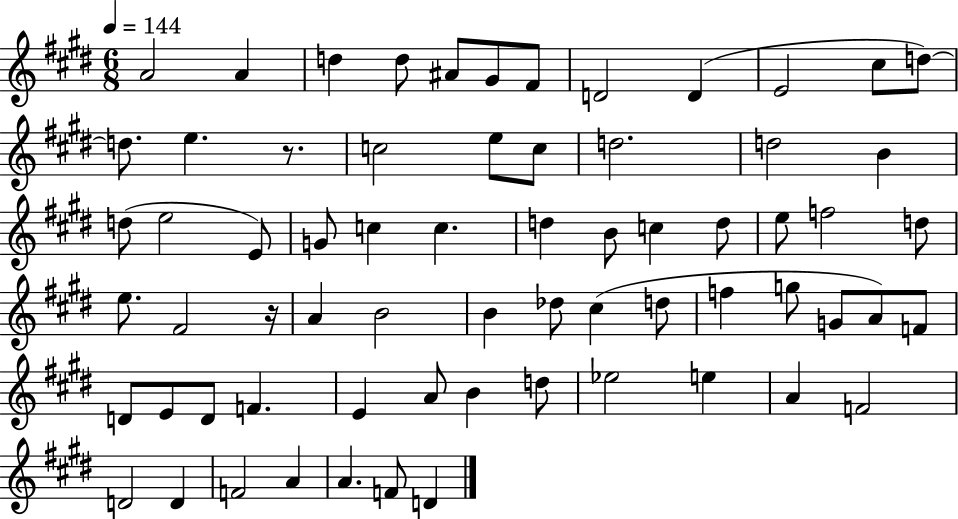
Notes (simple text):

A4/h A4/q D5/q D5/e A#4/e G#4/e F#4/e D4/h D4/q E4/h C#5/e D5/e D5/e. E5/q. R/e. C5/h E5/e C5/e D5/h. D5/h B4/q D5/e E5/h E4/e G4/e C5/q C5/q. D5/q B4/e C5/q D5/e E5/e F5/h D5/e E5/e. F#4/h R/s A4/q B4/h B4/q Db5/e C#5/q D5/e F5/q G5/e G4/e A4/e F4/e D4/e E4/e D4/e F4/q. E4/q A4/e B4/q D5/e Eb5/h E5/q A4/q F4/h D4/h D4/q F4/h A4/q A4/q. F4/e D4/q